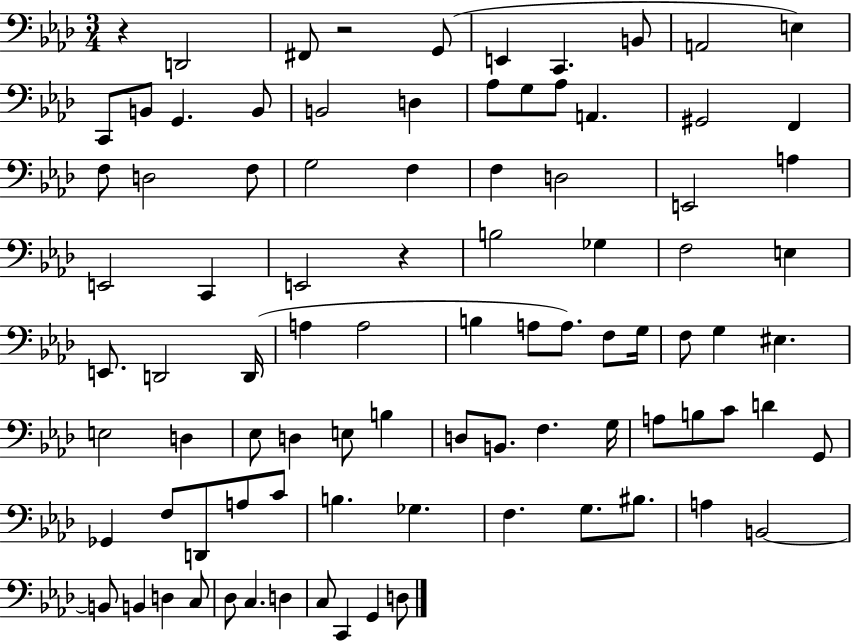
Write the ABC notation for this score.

X:1
T:
M:3/4
L:1/8
K:Ab clef=bass
z2 =D,,4 | ^F,, z4 (G,, | =E,,2 C,,3 =B,, | =A,,4 =E,2) |
C,, =B,, G,,3 =B,, | =B,,4 =D,2 | A, G, A, =A,,3 | ^G,,4 F,,2 |
F, =D,4 F, | G,4 F,2 | F,2 =D,4 | =E,,4 =A,2 |
=E,,4 C,,2 | =E,,4 z2 | =B,4 _G,2 | F,4 =E,2 |
=E,,3/2 =D,,4 (=D,,/2 | =A,2 =A,4 | =B,2 =A, =A,3/2) F, G,/2 | F, G,2 ^E,3 |
=E,4 =D,2 | E, =D,2 =E, =B,2 | =D, =B,,3/2 F,3 G,/2 | =A, =B, C =D2 G,, |
_G,,2 F, =D,, =A, C | =B,3 _G,3 | F,3 G,3/2 ^B,3/2 | =A,2 =B,,4- |
=B,, =B,,2 =D,2 C, | D, C,3 =D,2 | C, C,,2 G,,2 =D, |]